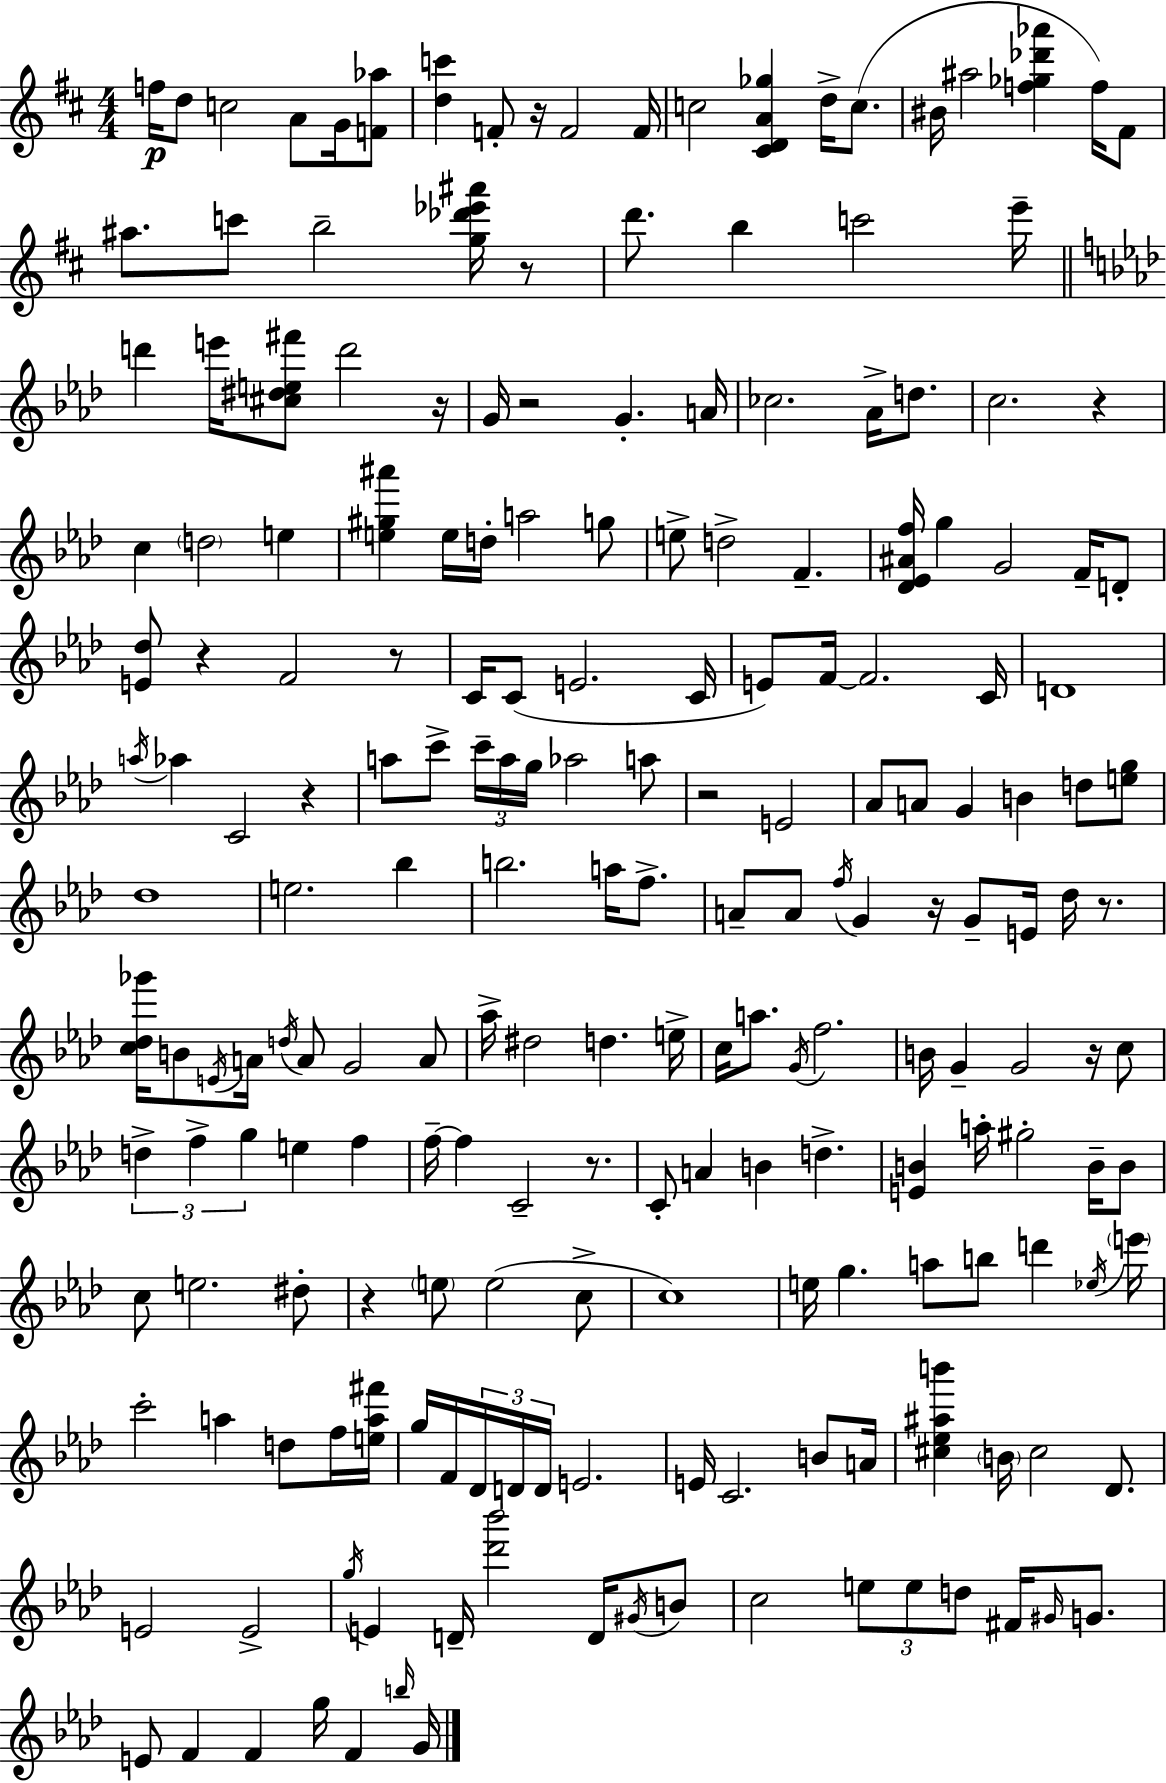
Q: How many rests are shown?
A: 14